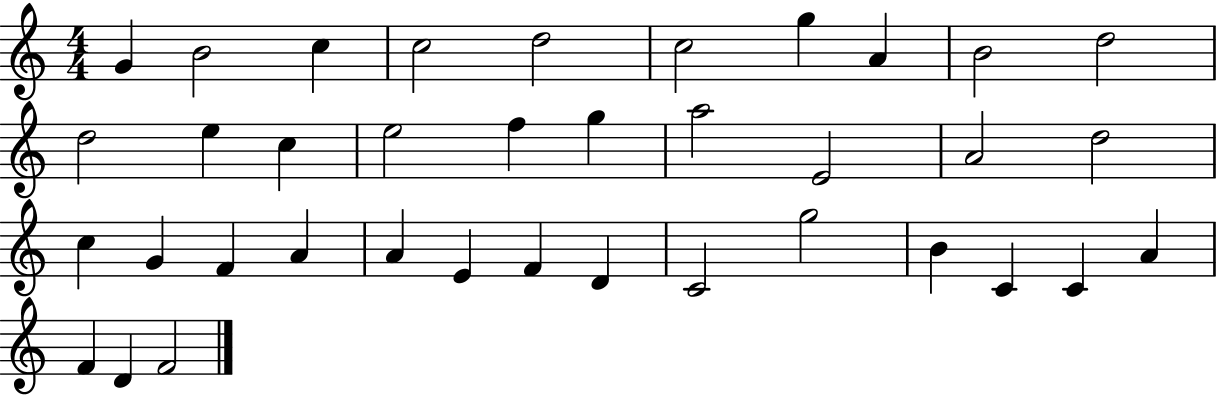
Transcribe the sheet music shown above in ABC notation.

X:1
T:
M:4/4
L:1/8
K:C
G2 B4 c2 | c4 d4 | c4 g2 A2 | B4 d4 |
d4 e2 c2 | e4 f2 g2 | a4 E4 | A4 d4 |
c2 G2 F2 A2 | A2 E2 F2 D2 | C4 g4 | B2 C2 C2 A2 |
F2 D2 F4 |]